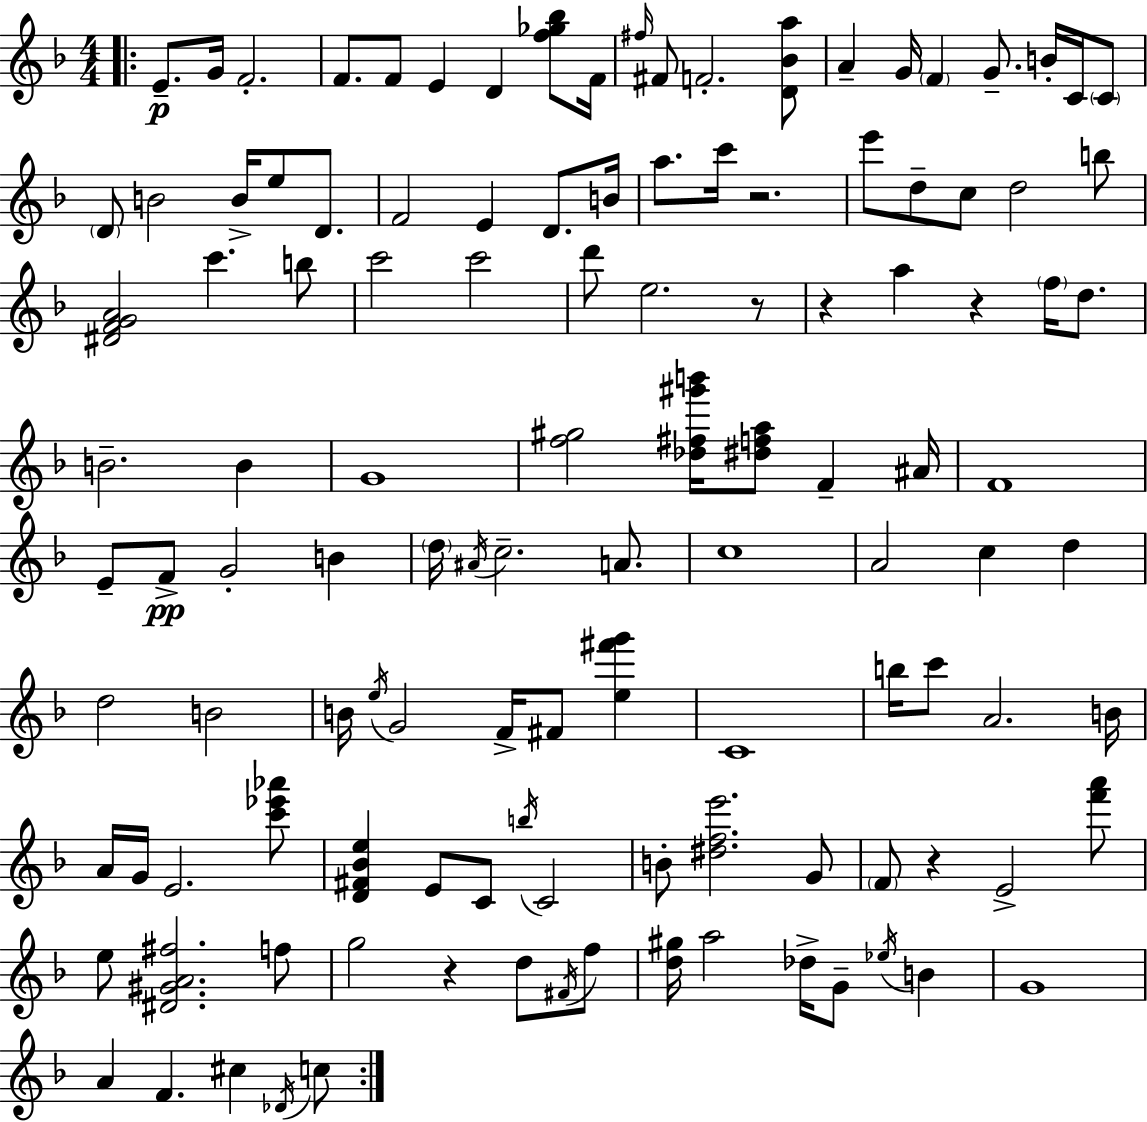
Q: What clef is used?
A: treble